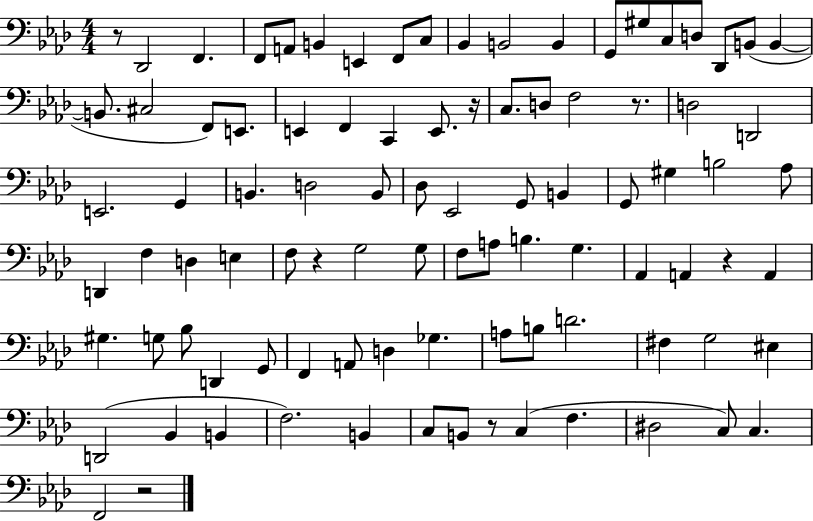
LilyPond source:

{
  \clef bass
  \numericTimeSignature
  \time 4/4
  \key aes \major
  r8 des,2 f,4. | f,8 a,8 b,4 e,4 f,8 c8 | bes,4 b,2 b,4 | g,8 gis8 c8 d8 des,8 b,8( b,4~ | \break b,8. cis2 f,8) e,8. | e,4 f,4 c,4 e,8. r16 | c8. d8 f2 r8. | d2 d,2 | \break e,2. g,4 | b,4. d2 b,8 | des8 ees,2 g,8 b,4 | g,8 gis4 b2 aes8 | \break d,4 f4 d4 e4 | f8 r4 g2 g8 | f8 a8 b4. g4. | aes,4 a,4 r4 a,4 | \break gis4. g8 bes8 d,4 g,8 | f,4 a,8 d4 ges4. | a8 b8 d'2. | fis4 g2 eis4 | \break d,2( bes,4 b,4 | f2.) b,4 | c8 b,8 r8 c4( f4. | dis2 c8) c4. | \break f,2 r2 | \bar "|."
}